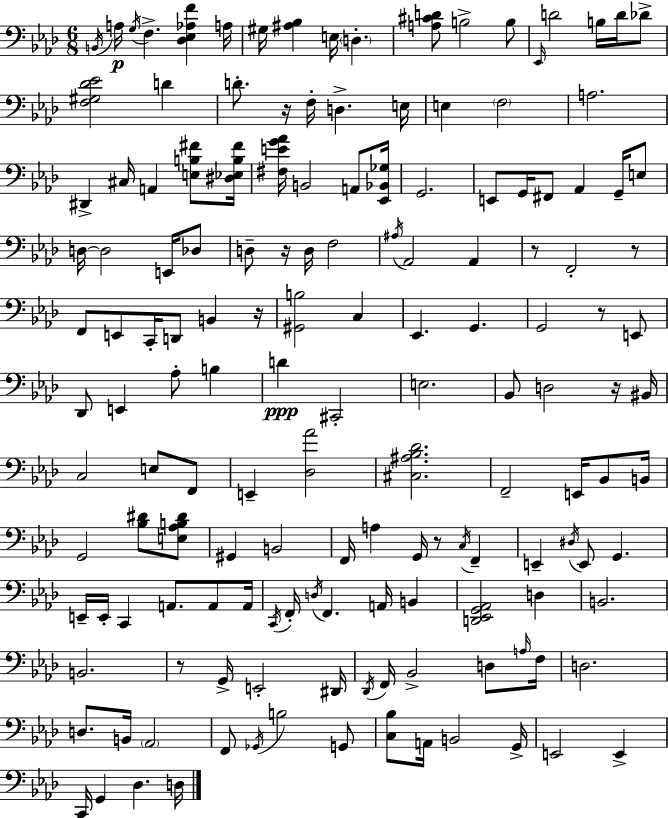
{
  \clef bass
  \numericTimeSignature
  \time 6/8
  \key aes \major
  \acciaccatura { b,16 }\p a16 \acciaccatura { g16 } f4.-> <des ees aes f'>4 a16 | gis16 <ais bes>4 e16 \parenthesize d4.-. | <a cis' d'>8 b2-> b8 | \grace { ees,16 } d'2 b16 d'16 des'8-> | \break <f gis des' ees'>2 d'4 | d'8.-. r16 f16-. d4.-> e16 | e4 \parenthesize f2 | a2. | \break dis,4-> cis16 a,4 <e b fis'>8 <dis ees b fis'>16 | <fis e' g' aes'>16 b,2 a,8 <ees, bes, ges>16 | g,2. | e,8 g,16 fis,8 aes,4 g,16-- e8 | \break d16~ d2 e,16 des8 | d8-- r16 d16 f2 | \acciaccatura { ais16 } aes,2 aes,4 | r8 f,2-. r8 | \break f,8 e,8 c,16-. d,8 b,4 r16 | <gis, b>2 c4 | ees,4. g,4. | g,2 r8 e,8 | \break des,8 e,4 aes8-. b4 | d'4\ppp cis,2-. | e2. | bes,8 d2 r16 bis,16 | \break c2 e8 f,8 | e,4-- <des aes'>2 | <cis ais bes des'>2. | f,2-- e,16 bes,8 b,16 | \break g,2 <bes dis'>8 <e aes b dis'>8 | gis,4 b,2 | f,16 a4 g,16 r8 \acciaccatura { c16 } f,4-- | e,4-- \acciaccatura { dis16 } e,8 g,4. | \break e,16-- e,16-. c,4 a,8. a,8 a,16 | \acciaccatura { c,16 } f,16-. \acciaccatura { d16 } f,4. a,16 b,4 | <d, ees, g, aes,>2 d4 | b,2. | \break b,2. | r8 g,16-> e,2-. dis,16 | \acciaccatura { des,16 } f,16 bes,2-> d8 \grace { a16 } f16 | d2. | \break d8. b,16 \parenthesize aes,2 | f,8 \acciaccatura { ges,16 } b2 g,8 | <c bes>8 a,16 b,2 g,16-> | e,2 e,4-> | \break c,16 g,4 des4. d16 | \bar "|."
}